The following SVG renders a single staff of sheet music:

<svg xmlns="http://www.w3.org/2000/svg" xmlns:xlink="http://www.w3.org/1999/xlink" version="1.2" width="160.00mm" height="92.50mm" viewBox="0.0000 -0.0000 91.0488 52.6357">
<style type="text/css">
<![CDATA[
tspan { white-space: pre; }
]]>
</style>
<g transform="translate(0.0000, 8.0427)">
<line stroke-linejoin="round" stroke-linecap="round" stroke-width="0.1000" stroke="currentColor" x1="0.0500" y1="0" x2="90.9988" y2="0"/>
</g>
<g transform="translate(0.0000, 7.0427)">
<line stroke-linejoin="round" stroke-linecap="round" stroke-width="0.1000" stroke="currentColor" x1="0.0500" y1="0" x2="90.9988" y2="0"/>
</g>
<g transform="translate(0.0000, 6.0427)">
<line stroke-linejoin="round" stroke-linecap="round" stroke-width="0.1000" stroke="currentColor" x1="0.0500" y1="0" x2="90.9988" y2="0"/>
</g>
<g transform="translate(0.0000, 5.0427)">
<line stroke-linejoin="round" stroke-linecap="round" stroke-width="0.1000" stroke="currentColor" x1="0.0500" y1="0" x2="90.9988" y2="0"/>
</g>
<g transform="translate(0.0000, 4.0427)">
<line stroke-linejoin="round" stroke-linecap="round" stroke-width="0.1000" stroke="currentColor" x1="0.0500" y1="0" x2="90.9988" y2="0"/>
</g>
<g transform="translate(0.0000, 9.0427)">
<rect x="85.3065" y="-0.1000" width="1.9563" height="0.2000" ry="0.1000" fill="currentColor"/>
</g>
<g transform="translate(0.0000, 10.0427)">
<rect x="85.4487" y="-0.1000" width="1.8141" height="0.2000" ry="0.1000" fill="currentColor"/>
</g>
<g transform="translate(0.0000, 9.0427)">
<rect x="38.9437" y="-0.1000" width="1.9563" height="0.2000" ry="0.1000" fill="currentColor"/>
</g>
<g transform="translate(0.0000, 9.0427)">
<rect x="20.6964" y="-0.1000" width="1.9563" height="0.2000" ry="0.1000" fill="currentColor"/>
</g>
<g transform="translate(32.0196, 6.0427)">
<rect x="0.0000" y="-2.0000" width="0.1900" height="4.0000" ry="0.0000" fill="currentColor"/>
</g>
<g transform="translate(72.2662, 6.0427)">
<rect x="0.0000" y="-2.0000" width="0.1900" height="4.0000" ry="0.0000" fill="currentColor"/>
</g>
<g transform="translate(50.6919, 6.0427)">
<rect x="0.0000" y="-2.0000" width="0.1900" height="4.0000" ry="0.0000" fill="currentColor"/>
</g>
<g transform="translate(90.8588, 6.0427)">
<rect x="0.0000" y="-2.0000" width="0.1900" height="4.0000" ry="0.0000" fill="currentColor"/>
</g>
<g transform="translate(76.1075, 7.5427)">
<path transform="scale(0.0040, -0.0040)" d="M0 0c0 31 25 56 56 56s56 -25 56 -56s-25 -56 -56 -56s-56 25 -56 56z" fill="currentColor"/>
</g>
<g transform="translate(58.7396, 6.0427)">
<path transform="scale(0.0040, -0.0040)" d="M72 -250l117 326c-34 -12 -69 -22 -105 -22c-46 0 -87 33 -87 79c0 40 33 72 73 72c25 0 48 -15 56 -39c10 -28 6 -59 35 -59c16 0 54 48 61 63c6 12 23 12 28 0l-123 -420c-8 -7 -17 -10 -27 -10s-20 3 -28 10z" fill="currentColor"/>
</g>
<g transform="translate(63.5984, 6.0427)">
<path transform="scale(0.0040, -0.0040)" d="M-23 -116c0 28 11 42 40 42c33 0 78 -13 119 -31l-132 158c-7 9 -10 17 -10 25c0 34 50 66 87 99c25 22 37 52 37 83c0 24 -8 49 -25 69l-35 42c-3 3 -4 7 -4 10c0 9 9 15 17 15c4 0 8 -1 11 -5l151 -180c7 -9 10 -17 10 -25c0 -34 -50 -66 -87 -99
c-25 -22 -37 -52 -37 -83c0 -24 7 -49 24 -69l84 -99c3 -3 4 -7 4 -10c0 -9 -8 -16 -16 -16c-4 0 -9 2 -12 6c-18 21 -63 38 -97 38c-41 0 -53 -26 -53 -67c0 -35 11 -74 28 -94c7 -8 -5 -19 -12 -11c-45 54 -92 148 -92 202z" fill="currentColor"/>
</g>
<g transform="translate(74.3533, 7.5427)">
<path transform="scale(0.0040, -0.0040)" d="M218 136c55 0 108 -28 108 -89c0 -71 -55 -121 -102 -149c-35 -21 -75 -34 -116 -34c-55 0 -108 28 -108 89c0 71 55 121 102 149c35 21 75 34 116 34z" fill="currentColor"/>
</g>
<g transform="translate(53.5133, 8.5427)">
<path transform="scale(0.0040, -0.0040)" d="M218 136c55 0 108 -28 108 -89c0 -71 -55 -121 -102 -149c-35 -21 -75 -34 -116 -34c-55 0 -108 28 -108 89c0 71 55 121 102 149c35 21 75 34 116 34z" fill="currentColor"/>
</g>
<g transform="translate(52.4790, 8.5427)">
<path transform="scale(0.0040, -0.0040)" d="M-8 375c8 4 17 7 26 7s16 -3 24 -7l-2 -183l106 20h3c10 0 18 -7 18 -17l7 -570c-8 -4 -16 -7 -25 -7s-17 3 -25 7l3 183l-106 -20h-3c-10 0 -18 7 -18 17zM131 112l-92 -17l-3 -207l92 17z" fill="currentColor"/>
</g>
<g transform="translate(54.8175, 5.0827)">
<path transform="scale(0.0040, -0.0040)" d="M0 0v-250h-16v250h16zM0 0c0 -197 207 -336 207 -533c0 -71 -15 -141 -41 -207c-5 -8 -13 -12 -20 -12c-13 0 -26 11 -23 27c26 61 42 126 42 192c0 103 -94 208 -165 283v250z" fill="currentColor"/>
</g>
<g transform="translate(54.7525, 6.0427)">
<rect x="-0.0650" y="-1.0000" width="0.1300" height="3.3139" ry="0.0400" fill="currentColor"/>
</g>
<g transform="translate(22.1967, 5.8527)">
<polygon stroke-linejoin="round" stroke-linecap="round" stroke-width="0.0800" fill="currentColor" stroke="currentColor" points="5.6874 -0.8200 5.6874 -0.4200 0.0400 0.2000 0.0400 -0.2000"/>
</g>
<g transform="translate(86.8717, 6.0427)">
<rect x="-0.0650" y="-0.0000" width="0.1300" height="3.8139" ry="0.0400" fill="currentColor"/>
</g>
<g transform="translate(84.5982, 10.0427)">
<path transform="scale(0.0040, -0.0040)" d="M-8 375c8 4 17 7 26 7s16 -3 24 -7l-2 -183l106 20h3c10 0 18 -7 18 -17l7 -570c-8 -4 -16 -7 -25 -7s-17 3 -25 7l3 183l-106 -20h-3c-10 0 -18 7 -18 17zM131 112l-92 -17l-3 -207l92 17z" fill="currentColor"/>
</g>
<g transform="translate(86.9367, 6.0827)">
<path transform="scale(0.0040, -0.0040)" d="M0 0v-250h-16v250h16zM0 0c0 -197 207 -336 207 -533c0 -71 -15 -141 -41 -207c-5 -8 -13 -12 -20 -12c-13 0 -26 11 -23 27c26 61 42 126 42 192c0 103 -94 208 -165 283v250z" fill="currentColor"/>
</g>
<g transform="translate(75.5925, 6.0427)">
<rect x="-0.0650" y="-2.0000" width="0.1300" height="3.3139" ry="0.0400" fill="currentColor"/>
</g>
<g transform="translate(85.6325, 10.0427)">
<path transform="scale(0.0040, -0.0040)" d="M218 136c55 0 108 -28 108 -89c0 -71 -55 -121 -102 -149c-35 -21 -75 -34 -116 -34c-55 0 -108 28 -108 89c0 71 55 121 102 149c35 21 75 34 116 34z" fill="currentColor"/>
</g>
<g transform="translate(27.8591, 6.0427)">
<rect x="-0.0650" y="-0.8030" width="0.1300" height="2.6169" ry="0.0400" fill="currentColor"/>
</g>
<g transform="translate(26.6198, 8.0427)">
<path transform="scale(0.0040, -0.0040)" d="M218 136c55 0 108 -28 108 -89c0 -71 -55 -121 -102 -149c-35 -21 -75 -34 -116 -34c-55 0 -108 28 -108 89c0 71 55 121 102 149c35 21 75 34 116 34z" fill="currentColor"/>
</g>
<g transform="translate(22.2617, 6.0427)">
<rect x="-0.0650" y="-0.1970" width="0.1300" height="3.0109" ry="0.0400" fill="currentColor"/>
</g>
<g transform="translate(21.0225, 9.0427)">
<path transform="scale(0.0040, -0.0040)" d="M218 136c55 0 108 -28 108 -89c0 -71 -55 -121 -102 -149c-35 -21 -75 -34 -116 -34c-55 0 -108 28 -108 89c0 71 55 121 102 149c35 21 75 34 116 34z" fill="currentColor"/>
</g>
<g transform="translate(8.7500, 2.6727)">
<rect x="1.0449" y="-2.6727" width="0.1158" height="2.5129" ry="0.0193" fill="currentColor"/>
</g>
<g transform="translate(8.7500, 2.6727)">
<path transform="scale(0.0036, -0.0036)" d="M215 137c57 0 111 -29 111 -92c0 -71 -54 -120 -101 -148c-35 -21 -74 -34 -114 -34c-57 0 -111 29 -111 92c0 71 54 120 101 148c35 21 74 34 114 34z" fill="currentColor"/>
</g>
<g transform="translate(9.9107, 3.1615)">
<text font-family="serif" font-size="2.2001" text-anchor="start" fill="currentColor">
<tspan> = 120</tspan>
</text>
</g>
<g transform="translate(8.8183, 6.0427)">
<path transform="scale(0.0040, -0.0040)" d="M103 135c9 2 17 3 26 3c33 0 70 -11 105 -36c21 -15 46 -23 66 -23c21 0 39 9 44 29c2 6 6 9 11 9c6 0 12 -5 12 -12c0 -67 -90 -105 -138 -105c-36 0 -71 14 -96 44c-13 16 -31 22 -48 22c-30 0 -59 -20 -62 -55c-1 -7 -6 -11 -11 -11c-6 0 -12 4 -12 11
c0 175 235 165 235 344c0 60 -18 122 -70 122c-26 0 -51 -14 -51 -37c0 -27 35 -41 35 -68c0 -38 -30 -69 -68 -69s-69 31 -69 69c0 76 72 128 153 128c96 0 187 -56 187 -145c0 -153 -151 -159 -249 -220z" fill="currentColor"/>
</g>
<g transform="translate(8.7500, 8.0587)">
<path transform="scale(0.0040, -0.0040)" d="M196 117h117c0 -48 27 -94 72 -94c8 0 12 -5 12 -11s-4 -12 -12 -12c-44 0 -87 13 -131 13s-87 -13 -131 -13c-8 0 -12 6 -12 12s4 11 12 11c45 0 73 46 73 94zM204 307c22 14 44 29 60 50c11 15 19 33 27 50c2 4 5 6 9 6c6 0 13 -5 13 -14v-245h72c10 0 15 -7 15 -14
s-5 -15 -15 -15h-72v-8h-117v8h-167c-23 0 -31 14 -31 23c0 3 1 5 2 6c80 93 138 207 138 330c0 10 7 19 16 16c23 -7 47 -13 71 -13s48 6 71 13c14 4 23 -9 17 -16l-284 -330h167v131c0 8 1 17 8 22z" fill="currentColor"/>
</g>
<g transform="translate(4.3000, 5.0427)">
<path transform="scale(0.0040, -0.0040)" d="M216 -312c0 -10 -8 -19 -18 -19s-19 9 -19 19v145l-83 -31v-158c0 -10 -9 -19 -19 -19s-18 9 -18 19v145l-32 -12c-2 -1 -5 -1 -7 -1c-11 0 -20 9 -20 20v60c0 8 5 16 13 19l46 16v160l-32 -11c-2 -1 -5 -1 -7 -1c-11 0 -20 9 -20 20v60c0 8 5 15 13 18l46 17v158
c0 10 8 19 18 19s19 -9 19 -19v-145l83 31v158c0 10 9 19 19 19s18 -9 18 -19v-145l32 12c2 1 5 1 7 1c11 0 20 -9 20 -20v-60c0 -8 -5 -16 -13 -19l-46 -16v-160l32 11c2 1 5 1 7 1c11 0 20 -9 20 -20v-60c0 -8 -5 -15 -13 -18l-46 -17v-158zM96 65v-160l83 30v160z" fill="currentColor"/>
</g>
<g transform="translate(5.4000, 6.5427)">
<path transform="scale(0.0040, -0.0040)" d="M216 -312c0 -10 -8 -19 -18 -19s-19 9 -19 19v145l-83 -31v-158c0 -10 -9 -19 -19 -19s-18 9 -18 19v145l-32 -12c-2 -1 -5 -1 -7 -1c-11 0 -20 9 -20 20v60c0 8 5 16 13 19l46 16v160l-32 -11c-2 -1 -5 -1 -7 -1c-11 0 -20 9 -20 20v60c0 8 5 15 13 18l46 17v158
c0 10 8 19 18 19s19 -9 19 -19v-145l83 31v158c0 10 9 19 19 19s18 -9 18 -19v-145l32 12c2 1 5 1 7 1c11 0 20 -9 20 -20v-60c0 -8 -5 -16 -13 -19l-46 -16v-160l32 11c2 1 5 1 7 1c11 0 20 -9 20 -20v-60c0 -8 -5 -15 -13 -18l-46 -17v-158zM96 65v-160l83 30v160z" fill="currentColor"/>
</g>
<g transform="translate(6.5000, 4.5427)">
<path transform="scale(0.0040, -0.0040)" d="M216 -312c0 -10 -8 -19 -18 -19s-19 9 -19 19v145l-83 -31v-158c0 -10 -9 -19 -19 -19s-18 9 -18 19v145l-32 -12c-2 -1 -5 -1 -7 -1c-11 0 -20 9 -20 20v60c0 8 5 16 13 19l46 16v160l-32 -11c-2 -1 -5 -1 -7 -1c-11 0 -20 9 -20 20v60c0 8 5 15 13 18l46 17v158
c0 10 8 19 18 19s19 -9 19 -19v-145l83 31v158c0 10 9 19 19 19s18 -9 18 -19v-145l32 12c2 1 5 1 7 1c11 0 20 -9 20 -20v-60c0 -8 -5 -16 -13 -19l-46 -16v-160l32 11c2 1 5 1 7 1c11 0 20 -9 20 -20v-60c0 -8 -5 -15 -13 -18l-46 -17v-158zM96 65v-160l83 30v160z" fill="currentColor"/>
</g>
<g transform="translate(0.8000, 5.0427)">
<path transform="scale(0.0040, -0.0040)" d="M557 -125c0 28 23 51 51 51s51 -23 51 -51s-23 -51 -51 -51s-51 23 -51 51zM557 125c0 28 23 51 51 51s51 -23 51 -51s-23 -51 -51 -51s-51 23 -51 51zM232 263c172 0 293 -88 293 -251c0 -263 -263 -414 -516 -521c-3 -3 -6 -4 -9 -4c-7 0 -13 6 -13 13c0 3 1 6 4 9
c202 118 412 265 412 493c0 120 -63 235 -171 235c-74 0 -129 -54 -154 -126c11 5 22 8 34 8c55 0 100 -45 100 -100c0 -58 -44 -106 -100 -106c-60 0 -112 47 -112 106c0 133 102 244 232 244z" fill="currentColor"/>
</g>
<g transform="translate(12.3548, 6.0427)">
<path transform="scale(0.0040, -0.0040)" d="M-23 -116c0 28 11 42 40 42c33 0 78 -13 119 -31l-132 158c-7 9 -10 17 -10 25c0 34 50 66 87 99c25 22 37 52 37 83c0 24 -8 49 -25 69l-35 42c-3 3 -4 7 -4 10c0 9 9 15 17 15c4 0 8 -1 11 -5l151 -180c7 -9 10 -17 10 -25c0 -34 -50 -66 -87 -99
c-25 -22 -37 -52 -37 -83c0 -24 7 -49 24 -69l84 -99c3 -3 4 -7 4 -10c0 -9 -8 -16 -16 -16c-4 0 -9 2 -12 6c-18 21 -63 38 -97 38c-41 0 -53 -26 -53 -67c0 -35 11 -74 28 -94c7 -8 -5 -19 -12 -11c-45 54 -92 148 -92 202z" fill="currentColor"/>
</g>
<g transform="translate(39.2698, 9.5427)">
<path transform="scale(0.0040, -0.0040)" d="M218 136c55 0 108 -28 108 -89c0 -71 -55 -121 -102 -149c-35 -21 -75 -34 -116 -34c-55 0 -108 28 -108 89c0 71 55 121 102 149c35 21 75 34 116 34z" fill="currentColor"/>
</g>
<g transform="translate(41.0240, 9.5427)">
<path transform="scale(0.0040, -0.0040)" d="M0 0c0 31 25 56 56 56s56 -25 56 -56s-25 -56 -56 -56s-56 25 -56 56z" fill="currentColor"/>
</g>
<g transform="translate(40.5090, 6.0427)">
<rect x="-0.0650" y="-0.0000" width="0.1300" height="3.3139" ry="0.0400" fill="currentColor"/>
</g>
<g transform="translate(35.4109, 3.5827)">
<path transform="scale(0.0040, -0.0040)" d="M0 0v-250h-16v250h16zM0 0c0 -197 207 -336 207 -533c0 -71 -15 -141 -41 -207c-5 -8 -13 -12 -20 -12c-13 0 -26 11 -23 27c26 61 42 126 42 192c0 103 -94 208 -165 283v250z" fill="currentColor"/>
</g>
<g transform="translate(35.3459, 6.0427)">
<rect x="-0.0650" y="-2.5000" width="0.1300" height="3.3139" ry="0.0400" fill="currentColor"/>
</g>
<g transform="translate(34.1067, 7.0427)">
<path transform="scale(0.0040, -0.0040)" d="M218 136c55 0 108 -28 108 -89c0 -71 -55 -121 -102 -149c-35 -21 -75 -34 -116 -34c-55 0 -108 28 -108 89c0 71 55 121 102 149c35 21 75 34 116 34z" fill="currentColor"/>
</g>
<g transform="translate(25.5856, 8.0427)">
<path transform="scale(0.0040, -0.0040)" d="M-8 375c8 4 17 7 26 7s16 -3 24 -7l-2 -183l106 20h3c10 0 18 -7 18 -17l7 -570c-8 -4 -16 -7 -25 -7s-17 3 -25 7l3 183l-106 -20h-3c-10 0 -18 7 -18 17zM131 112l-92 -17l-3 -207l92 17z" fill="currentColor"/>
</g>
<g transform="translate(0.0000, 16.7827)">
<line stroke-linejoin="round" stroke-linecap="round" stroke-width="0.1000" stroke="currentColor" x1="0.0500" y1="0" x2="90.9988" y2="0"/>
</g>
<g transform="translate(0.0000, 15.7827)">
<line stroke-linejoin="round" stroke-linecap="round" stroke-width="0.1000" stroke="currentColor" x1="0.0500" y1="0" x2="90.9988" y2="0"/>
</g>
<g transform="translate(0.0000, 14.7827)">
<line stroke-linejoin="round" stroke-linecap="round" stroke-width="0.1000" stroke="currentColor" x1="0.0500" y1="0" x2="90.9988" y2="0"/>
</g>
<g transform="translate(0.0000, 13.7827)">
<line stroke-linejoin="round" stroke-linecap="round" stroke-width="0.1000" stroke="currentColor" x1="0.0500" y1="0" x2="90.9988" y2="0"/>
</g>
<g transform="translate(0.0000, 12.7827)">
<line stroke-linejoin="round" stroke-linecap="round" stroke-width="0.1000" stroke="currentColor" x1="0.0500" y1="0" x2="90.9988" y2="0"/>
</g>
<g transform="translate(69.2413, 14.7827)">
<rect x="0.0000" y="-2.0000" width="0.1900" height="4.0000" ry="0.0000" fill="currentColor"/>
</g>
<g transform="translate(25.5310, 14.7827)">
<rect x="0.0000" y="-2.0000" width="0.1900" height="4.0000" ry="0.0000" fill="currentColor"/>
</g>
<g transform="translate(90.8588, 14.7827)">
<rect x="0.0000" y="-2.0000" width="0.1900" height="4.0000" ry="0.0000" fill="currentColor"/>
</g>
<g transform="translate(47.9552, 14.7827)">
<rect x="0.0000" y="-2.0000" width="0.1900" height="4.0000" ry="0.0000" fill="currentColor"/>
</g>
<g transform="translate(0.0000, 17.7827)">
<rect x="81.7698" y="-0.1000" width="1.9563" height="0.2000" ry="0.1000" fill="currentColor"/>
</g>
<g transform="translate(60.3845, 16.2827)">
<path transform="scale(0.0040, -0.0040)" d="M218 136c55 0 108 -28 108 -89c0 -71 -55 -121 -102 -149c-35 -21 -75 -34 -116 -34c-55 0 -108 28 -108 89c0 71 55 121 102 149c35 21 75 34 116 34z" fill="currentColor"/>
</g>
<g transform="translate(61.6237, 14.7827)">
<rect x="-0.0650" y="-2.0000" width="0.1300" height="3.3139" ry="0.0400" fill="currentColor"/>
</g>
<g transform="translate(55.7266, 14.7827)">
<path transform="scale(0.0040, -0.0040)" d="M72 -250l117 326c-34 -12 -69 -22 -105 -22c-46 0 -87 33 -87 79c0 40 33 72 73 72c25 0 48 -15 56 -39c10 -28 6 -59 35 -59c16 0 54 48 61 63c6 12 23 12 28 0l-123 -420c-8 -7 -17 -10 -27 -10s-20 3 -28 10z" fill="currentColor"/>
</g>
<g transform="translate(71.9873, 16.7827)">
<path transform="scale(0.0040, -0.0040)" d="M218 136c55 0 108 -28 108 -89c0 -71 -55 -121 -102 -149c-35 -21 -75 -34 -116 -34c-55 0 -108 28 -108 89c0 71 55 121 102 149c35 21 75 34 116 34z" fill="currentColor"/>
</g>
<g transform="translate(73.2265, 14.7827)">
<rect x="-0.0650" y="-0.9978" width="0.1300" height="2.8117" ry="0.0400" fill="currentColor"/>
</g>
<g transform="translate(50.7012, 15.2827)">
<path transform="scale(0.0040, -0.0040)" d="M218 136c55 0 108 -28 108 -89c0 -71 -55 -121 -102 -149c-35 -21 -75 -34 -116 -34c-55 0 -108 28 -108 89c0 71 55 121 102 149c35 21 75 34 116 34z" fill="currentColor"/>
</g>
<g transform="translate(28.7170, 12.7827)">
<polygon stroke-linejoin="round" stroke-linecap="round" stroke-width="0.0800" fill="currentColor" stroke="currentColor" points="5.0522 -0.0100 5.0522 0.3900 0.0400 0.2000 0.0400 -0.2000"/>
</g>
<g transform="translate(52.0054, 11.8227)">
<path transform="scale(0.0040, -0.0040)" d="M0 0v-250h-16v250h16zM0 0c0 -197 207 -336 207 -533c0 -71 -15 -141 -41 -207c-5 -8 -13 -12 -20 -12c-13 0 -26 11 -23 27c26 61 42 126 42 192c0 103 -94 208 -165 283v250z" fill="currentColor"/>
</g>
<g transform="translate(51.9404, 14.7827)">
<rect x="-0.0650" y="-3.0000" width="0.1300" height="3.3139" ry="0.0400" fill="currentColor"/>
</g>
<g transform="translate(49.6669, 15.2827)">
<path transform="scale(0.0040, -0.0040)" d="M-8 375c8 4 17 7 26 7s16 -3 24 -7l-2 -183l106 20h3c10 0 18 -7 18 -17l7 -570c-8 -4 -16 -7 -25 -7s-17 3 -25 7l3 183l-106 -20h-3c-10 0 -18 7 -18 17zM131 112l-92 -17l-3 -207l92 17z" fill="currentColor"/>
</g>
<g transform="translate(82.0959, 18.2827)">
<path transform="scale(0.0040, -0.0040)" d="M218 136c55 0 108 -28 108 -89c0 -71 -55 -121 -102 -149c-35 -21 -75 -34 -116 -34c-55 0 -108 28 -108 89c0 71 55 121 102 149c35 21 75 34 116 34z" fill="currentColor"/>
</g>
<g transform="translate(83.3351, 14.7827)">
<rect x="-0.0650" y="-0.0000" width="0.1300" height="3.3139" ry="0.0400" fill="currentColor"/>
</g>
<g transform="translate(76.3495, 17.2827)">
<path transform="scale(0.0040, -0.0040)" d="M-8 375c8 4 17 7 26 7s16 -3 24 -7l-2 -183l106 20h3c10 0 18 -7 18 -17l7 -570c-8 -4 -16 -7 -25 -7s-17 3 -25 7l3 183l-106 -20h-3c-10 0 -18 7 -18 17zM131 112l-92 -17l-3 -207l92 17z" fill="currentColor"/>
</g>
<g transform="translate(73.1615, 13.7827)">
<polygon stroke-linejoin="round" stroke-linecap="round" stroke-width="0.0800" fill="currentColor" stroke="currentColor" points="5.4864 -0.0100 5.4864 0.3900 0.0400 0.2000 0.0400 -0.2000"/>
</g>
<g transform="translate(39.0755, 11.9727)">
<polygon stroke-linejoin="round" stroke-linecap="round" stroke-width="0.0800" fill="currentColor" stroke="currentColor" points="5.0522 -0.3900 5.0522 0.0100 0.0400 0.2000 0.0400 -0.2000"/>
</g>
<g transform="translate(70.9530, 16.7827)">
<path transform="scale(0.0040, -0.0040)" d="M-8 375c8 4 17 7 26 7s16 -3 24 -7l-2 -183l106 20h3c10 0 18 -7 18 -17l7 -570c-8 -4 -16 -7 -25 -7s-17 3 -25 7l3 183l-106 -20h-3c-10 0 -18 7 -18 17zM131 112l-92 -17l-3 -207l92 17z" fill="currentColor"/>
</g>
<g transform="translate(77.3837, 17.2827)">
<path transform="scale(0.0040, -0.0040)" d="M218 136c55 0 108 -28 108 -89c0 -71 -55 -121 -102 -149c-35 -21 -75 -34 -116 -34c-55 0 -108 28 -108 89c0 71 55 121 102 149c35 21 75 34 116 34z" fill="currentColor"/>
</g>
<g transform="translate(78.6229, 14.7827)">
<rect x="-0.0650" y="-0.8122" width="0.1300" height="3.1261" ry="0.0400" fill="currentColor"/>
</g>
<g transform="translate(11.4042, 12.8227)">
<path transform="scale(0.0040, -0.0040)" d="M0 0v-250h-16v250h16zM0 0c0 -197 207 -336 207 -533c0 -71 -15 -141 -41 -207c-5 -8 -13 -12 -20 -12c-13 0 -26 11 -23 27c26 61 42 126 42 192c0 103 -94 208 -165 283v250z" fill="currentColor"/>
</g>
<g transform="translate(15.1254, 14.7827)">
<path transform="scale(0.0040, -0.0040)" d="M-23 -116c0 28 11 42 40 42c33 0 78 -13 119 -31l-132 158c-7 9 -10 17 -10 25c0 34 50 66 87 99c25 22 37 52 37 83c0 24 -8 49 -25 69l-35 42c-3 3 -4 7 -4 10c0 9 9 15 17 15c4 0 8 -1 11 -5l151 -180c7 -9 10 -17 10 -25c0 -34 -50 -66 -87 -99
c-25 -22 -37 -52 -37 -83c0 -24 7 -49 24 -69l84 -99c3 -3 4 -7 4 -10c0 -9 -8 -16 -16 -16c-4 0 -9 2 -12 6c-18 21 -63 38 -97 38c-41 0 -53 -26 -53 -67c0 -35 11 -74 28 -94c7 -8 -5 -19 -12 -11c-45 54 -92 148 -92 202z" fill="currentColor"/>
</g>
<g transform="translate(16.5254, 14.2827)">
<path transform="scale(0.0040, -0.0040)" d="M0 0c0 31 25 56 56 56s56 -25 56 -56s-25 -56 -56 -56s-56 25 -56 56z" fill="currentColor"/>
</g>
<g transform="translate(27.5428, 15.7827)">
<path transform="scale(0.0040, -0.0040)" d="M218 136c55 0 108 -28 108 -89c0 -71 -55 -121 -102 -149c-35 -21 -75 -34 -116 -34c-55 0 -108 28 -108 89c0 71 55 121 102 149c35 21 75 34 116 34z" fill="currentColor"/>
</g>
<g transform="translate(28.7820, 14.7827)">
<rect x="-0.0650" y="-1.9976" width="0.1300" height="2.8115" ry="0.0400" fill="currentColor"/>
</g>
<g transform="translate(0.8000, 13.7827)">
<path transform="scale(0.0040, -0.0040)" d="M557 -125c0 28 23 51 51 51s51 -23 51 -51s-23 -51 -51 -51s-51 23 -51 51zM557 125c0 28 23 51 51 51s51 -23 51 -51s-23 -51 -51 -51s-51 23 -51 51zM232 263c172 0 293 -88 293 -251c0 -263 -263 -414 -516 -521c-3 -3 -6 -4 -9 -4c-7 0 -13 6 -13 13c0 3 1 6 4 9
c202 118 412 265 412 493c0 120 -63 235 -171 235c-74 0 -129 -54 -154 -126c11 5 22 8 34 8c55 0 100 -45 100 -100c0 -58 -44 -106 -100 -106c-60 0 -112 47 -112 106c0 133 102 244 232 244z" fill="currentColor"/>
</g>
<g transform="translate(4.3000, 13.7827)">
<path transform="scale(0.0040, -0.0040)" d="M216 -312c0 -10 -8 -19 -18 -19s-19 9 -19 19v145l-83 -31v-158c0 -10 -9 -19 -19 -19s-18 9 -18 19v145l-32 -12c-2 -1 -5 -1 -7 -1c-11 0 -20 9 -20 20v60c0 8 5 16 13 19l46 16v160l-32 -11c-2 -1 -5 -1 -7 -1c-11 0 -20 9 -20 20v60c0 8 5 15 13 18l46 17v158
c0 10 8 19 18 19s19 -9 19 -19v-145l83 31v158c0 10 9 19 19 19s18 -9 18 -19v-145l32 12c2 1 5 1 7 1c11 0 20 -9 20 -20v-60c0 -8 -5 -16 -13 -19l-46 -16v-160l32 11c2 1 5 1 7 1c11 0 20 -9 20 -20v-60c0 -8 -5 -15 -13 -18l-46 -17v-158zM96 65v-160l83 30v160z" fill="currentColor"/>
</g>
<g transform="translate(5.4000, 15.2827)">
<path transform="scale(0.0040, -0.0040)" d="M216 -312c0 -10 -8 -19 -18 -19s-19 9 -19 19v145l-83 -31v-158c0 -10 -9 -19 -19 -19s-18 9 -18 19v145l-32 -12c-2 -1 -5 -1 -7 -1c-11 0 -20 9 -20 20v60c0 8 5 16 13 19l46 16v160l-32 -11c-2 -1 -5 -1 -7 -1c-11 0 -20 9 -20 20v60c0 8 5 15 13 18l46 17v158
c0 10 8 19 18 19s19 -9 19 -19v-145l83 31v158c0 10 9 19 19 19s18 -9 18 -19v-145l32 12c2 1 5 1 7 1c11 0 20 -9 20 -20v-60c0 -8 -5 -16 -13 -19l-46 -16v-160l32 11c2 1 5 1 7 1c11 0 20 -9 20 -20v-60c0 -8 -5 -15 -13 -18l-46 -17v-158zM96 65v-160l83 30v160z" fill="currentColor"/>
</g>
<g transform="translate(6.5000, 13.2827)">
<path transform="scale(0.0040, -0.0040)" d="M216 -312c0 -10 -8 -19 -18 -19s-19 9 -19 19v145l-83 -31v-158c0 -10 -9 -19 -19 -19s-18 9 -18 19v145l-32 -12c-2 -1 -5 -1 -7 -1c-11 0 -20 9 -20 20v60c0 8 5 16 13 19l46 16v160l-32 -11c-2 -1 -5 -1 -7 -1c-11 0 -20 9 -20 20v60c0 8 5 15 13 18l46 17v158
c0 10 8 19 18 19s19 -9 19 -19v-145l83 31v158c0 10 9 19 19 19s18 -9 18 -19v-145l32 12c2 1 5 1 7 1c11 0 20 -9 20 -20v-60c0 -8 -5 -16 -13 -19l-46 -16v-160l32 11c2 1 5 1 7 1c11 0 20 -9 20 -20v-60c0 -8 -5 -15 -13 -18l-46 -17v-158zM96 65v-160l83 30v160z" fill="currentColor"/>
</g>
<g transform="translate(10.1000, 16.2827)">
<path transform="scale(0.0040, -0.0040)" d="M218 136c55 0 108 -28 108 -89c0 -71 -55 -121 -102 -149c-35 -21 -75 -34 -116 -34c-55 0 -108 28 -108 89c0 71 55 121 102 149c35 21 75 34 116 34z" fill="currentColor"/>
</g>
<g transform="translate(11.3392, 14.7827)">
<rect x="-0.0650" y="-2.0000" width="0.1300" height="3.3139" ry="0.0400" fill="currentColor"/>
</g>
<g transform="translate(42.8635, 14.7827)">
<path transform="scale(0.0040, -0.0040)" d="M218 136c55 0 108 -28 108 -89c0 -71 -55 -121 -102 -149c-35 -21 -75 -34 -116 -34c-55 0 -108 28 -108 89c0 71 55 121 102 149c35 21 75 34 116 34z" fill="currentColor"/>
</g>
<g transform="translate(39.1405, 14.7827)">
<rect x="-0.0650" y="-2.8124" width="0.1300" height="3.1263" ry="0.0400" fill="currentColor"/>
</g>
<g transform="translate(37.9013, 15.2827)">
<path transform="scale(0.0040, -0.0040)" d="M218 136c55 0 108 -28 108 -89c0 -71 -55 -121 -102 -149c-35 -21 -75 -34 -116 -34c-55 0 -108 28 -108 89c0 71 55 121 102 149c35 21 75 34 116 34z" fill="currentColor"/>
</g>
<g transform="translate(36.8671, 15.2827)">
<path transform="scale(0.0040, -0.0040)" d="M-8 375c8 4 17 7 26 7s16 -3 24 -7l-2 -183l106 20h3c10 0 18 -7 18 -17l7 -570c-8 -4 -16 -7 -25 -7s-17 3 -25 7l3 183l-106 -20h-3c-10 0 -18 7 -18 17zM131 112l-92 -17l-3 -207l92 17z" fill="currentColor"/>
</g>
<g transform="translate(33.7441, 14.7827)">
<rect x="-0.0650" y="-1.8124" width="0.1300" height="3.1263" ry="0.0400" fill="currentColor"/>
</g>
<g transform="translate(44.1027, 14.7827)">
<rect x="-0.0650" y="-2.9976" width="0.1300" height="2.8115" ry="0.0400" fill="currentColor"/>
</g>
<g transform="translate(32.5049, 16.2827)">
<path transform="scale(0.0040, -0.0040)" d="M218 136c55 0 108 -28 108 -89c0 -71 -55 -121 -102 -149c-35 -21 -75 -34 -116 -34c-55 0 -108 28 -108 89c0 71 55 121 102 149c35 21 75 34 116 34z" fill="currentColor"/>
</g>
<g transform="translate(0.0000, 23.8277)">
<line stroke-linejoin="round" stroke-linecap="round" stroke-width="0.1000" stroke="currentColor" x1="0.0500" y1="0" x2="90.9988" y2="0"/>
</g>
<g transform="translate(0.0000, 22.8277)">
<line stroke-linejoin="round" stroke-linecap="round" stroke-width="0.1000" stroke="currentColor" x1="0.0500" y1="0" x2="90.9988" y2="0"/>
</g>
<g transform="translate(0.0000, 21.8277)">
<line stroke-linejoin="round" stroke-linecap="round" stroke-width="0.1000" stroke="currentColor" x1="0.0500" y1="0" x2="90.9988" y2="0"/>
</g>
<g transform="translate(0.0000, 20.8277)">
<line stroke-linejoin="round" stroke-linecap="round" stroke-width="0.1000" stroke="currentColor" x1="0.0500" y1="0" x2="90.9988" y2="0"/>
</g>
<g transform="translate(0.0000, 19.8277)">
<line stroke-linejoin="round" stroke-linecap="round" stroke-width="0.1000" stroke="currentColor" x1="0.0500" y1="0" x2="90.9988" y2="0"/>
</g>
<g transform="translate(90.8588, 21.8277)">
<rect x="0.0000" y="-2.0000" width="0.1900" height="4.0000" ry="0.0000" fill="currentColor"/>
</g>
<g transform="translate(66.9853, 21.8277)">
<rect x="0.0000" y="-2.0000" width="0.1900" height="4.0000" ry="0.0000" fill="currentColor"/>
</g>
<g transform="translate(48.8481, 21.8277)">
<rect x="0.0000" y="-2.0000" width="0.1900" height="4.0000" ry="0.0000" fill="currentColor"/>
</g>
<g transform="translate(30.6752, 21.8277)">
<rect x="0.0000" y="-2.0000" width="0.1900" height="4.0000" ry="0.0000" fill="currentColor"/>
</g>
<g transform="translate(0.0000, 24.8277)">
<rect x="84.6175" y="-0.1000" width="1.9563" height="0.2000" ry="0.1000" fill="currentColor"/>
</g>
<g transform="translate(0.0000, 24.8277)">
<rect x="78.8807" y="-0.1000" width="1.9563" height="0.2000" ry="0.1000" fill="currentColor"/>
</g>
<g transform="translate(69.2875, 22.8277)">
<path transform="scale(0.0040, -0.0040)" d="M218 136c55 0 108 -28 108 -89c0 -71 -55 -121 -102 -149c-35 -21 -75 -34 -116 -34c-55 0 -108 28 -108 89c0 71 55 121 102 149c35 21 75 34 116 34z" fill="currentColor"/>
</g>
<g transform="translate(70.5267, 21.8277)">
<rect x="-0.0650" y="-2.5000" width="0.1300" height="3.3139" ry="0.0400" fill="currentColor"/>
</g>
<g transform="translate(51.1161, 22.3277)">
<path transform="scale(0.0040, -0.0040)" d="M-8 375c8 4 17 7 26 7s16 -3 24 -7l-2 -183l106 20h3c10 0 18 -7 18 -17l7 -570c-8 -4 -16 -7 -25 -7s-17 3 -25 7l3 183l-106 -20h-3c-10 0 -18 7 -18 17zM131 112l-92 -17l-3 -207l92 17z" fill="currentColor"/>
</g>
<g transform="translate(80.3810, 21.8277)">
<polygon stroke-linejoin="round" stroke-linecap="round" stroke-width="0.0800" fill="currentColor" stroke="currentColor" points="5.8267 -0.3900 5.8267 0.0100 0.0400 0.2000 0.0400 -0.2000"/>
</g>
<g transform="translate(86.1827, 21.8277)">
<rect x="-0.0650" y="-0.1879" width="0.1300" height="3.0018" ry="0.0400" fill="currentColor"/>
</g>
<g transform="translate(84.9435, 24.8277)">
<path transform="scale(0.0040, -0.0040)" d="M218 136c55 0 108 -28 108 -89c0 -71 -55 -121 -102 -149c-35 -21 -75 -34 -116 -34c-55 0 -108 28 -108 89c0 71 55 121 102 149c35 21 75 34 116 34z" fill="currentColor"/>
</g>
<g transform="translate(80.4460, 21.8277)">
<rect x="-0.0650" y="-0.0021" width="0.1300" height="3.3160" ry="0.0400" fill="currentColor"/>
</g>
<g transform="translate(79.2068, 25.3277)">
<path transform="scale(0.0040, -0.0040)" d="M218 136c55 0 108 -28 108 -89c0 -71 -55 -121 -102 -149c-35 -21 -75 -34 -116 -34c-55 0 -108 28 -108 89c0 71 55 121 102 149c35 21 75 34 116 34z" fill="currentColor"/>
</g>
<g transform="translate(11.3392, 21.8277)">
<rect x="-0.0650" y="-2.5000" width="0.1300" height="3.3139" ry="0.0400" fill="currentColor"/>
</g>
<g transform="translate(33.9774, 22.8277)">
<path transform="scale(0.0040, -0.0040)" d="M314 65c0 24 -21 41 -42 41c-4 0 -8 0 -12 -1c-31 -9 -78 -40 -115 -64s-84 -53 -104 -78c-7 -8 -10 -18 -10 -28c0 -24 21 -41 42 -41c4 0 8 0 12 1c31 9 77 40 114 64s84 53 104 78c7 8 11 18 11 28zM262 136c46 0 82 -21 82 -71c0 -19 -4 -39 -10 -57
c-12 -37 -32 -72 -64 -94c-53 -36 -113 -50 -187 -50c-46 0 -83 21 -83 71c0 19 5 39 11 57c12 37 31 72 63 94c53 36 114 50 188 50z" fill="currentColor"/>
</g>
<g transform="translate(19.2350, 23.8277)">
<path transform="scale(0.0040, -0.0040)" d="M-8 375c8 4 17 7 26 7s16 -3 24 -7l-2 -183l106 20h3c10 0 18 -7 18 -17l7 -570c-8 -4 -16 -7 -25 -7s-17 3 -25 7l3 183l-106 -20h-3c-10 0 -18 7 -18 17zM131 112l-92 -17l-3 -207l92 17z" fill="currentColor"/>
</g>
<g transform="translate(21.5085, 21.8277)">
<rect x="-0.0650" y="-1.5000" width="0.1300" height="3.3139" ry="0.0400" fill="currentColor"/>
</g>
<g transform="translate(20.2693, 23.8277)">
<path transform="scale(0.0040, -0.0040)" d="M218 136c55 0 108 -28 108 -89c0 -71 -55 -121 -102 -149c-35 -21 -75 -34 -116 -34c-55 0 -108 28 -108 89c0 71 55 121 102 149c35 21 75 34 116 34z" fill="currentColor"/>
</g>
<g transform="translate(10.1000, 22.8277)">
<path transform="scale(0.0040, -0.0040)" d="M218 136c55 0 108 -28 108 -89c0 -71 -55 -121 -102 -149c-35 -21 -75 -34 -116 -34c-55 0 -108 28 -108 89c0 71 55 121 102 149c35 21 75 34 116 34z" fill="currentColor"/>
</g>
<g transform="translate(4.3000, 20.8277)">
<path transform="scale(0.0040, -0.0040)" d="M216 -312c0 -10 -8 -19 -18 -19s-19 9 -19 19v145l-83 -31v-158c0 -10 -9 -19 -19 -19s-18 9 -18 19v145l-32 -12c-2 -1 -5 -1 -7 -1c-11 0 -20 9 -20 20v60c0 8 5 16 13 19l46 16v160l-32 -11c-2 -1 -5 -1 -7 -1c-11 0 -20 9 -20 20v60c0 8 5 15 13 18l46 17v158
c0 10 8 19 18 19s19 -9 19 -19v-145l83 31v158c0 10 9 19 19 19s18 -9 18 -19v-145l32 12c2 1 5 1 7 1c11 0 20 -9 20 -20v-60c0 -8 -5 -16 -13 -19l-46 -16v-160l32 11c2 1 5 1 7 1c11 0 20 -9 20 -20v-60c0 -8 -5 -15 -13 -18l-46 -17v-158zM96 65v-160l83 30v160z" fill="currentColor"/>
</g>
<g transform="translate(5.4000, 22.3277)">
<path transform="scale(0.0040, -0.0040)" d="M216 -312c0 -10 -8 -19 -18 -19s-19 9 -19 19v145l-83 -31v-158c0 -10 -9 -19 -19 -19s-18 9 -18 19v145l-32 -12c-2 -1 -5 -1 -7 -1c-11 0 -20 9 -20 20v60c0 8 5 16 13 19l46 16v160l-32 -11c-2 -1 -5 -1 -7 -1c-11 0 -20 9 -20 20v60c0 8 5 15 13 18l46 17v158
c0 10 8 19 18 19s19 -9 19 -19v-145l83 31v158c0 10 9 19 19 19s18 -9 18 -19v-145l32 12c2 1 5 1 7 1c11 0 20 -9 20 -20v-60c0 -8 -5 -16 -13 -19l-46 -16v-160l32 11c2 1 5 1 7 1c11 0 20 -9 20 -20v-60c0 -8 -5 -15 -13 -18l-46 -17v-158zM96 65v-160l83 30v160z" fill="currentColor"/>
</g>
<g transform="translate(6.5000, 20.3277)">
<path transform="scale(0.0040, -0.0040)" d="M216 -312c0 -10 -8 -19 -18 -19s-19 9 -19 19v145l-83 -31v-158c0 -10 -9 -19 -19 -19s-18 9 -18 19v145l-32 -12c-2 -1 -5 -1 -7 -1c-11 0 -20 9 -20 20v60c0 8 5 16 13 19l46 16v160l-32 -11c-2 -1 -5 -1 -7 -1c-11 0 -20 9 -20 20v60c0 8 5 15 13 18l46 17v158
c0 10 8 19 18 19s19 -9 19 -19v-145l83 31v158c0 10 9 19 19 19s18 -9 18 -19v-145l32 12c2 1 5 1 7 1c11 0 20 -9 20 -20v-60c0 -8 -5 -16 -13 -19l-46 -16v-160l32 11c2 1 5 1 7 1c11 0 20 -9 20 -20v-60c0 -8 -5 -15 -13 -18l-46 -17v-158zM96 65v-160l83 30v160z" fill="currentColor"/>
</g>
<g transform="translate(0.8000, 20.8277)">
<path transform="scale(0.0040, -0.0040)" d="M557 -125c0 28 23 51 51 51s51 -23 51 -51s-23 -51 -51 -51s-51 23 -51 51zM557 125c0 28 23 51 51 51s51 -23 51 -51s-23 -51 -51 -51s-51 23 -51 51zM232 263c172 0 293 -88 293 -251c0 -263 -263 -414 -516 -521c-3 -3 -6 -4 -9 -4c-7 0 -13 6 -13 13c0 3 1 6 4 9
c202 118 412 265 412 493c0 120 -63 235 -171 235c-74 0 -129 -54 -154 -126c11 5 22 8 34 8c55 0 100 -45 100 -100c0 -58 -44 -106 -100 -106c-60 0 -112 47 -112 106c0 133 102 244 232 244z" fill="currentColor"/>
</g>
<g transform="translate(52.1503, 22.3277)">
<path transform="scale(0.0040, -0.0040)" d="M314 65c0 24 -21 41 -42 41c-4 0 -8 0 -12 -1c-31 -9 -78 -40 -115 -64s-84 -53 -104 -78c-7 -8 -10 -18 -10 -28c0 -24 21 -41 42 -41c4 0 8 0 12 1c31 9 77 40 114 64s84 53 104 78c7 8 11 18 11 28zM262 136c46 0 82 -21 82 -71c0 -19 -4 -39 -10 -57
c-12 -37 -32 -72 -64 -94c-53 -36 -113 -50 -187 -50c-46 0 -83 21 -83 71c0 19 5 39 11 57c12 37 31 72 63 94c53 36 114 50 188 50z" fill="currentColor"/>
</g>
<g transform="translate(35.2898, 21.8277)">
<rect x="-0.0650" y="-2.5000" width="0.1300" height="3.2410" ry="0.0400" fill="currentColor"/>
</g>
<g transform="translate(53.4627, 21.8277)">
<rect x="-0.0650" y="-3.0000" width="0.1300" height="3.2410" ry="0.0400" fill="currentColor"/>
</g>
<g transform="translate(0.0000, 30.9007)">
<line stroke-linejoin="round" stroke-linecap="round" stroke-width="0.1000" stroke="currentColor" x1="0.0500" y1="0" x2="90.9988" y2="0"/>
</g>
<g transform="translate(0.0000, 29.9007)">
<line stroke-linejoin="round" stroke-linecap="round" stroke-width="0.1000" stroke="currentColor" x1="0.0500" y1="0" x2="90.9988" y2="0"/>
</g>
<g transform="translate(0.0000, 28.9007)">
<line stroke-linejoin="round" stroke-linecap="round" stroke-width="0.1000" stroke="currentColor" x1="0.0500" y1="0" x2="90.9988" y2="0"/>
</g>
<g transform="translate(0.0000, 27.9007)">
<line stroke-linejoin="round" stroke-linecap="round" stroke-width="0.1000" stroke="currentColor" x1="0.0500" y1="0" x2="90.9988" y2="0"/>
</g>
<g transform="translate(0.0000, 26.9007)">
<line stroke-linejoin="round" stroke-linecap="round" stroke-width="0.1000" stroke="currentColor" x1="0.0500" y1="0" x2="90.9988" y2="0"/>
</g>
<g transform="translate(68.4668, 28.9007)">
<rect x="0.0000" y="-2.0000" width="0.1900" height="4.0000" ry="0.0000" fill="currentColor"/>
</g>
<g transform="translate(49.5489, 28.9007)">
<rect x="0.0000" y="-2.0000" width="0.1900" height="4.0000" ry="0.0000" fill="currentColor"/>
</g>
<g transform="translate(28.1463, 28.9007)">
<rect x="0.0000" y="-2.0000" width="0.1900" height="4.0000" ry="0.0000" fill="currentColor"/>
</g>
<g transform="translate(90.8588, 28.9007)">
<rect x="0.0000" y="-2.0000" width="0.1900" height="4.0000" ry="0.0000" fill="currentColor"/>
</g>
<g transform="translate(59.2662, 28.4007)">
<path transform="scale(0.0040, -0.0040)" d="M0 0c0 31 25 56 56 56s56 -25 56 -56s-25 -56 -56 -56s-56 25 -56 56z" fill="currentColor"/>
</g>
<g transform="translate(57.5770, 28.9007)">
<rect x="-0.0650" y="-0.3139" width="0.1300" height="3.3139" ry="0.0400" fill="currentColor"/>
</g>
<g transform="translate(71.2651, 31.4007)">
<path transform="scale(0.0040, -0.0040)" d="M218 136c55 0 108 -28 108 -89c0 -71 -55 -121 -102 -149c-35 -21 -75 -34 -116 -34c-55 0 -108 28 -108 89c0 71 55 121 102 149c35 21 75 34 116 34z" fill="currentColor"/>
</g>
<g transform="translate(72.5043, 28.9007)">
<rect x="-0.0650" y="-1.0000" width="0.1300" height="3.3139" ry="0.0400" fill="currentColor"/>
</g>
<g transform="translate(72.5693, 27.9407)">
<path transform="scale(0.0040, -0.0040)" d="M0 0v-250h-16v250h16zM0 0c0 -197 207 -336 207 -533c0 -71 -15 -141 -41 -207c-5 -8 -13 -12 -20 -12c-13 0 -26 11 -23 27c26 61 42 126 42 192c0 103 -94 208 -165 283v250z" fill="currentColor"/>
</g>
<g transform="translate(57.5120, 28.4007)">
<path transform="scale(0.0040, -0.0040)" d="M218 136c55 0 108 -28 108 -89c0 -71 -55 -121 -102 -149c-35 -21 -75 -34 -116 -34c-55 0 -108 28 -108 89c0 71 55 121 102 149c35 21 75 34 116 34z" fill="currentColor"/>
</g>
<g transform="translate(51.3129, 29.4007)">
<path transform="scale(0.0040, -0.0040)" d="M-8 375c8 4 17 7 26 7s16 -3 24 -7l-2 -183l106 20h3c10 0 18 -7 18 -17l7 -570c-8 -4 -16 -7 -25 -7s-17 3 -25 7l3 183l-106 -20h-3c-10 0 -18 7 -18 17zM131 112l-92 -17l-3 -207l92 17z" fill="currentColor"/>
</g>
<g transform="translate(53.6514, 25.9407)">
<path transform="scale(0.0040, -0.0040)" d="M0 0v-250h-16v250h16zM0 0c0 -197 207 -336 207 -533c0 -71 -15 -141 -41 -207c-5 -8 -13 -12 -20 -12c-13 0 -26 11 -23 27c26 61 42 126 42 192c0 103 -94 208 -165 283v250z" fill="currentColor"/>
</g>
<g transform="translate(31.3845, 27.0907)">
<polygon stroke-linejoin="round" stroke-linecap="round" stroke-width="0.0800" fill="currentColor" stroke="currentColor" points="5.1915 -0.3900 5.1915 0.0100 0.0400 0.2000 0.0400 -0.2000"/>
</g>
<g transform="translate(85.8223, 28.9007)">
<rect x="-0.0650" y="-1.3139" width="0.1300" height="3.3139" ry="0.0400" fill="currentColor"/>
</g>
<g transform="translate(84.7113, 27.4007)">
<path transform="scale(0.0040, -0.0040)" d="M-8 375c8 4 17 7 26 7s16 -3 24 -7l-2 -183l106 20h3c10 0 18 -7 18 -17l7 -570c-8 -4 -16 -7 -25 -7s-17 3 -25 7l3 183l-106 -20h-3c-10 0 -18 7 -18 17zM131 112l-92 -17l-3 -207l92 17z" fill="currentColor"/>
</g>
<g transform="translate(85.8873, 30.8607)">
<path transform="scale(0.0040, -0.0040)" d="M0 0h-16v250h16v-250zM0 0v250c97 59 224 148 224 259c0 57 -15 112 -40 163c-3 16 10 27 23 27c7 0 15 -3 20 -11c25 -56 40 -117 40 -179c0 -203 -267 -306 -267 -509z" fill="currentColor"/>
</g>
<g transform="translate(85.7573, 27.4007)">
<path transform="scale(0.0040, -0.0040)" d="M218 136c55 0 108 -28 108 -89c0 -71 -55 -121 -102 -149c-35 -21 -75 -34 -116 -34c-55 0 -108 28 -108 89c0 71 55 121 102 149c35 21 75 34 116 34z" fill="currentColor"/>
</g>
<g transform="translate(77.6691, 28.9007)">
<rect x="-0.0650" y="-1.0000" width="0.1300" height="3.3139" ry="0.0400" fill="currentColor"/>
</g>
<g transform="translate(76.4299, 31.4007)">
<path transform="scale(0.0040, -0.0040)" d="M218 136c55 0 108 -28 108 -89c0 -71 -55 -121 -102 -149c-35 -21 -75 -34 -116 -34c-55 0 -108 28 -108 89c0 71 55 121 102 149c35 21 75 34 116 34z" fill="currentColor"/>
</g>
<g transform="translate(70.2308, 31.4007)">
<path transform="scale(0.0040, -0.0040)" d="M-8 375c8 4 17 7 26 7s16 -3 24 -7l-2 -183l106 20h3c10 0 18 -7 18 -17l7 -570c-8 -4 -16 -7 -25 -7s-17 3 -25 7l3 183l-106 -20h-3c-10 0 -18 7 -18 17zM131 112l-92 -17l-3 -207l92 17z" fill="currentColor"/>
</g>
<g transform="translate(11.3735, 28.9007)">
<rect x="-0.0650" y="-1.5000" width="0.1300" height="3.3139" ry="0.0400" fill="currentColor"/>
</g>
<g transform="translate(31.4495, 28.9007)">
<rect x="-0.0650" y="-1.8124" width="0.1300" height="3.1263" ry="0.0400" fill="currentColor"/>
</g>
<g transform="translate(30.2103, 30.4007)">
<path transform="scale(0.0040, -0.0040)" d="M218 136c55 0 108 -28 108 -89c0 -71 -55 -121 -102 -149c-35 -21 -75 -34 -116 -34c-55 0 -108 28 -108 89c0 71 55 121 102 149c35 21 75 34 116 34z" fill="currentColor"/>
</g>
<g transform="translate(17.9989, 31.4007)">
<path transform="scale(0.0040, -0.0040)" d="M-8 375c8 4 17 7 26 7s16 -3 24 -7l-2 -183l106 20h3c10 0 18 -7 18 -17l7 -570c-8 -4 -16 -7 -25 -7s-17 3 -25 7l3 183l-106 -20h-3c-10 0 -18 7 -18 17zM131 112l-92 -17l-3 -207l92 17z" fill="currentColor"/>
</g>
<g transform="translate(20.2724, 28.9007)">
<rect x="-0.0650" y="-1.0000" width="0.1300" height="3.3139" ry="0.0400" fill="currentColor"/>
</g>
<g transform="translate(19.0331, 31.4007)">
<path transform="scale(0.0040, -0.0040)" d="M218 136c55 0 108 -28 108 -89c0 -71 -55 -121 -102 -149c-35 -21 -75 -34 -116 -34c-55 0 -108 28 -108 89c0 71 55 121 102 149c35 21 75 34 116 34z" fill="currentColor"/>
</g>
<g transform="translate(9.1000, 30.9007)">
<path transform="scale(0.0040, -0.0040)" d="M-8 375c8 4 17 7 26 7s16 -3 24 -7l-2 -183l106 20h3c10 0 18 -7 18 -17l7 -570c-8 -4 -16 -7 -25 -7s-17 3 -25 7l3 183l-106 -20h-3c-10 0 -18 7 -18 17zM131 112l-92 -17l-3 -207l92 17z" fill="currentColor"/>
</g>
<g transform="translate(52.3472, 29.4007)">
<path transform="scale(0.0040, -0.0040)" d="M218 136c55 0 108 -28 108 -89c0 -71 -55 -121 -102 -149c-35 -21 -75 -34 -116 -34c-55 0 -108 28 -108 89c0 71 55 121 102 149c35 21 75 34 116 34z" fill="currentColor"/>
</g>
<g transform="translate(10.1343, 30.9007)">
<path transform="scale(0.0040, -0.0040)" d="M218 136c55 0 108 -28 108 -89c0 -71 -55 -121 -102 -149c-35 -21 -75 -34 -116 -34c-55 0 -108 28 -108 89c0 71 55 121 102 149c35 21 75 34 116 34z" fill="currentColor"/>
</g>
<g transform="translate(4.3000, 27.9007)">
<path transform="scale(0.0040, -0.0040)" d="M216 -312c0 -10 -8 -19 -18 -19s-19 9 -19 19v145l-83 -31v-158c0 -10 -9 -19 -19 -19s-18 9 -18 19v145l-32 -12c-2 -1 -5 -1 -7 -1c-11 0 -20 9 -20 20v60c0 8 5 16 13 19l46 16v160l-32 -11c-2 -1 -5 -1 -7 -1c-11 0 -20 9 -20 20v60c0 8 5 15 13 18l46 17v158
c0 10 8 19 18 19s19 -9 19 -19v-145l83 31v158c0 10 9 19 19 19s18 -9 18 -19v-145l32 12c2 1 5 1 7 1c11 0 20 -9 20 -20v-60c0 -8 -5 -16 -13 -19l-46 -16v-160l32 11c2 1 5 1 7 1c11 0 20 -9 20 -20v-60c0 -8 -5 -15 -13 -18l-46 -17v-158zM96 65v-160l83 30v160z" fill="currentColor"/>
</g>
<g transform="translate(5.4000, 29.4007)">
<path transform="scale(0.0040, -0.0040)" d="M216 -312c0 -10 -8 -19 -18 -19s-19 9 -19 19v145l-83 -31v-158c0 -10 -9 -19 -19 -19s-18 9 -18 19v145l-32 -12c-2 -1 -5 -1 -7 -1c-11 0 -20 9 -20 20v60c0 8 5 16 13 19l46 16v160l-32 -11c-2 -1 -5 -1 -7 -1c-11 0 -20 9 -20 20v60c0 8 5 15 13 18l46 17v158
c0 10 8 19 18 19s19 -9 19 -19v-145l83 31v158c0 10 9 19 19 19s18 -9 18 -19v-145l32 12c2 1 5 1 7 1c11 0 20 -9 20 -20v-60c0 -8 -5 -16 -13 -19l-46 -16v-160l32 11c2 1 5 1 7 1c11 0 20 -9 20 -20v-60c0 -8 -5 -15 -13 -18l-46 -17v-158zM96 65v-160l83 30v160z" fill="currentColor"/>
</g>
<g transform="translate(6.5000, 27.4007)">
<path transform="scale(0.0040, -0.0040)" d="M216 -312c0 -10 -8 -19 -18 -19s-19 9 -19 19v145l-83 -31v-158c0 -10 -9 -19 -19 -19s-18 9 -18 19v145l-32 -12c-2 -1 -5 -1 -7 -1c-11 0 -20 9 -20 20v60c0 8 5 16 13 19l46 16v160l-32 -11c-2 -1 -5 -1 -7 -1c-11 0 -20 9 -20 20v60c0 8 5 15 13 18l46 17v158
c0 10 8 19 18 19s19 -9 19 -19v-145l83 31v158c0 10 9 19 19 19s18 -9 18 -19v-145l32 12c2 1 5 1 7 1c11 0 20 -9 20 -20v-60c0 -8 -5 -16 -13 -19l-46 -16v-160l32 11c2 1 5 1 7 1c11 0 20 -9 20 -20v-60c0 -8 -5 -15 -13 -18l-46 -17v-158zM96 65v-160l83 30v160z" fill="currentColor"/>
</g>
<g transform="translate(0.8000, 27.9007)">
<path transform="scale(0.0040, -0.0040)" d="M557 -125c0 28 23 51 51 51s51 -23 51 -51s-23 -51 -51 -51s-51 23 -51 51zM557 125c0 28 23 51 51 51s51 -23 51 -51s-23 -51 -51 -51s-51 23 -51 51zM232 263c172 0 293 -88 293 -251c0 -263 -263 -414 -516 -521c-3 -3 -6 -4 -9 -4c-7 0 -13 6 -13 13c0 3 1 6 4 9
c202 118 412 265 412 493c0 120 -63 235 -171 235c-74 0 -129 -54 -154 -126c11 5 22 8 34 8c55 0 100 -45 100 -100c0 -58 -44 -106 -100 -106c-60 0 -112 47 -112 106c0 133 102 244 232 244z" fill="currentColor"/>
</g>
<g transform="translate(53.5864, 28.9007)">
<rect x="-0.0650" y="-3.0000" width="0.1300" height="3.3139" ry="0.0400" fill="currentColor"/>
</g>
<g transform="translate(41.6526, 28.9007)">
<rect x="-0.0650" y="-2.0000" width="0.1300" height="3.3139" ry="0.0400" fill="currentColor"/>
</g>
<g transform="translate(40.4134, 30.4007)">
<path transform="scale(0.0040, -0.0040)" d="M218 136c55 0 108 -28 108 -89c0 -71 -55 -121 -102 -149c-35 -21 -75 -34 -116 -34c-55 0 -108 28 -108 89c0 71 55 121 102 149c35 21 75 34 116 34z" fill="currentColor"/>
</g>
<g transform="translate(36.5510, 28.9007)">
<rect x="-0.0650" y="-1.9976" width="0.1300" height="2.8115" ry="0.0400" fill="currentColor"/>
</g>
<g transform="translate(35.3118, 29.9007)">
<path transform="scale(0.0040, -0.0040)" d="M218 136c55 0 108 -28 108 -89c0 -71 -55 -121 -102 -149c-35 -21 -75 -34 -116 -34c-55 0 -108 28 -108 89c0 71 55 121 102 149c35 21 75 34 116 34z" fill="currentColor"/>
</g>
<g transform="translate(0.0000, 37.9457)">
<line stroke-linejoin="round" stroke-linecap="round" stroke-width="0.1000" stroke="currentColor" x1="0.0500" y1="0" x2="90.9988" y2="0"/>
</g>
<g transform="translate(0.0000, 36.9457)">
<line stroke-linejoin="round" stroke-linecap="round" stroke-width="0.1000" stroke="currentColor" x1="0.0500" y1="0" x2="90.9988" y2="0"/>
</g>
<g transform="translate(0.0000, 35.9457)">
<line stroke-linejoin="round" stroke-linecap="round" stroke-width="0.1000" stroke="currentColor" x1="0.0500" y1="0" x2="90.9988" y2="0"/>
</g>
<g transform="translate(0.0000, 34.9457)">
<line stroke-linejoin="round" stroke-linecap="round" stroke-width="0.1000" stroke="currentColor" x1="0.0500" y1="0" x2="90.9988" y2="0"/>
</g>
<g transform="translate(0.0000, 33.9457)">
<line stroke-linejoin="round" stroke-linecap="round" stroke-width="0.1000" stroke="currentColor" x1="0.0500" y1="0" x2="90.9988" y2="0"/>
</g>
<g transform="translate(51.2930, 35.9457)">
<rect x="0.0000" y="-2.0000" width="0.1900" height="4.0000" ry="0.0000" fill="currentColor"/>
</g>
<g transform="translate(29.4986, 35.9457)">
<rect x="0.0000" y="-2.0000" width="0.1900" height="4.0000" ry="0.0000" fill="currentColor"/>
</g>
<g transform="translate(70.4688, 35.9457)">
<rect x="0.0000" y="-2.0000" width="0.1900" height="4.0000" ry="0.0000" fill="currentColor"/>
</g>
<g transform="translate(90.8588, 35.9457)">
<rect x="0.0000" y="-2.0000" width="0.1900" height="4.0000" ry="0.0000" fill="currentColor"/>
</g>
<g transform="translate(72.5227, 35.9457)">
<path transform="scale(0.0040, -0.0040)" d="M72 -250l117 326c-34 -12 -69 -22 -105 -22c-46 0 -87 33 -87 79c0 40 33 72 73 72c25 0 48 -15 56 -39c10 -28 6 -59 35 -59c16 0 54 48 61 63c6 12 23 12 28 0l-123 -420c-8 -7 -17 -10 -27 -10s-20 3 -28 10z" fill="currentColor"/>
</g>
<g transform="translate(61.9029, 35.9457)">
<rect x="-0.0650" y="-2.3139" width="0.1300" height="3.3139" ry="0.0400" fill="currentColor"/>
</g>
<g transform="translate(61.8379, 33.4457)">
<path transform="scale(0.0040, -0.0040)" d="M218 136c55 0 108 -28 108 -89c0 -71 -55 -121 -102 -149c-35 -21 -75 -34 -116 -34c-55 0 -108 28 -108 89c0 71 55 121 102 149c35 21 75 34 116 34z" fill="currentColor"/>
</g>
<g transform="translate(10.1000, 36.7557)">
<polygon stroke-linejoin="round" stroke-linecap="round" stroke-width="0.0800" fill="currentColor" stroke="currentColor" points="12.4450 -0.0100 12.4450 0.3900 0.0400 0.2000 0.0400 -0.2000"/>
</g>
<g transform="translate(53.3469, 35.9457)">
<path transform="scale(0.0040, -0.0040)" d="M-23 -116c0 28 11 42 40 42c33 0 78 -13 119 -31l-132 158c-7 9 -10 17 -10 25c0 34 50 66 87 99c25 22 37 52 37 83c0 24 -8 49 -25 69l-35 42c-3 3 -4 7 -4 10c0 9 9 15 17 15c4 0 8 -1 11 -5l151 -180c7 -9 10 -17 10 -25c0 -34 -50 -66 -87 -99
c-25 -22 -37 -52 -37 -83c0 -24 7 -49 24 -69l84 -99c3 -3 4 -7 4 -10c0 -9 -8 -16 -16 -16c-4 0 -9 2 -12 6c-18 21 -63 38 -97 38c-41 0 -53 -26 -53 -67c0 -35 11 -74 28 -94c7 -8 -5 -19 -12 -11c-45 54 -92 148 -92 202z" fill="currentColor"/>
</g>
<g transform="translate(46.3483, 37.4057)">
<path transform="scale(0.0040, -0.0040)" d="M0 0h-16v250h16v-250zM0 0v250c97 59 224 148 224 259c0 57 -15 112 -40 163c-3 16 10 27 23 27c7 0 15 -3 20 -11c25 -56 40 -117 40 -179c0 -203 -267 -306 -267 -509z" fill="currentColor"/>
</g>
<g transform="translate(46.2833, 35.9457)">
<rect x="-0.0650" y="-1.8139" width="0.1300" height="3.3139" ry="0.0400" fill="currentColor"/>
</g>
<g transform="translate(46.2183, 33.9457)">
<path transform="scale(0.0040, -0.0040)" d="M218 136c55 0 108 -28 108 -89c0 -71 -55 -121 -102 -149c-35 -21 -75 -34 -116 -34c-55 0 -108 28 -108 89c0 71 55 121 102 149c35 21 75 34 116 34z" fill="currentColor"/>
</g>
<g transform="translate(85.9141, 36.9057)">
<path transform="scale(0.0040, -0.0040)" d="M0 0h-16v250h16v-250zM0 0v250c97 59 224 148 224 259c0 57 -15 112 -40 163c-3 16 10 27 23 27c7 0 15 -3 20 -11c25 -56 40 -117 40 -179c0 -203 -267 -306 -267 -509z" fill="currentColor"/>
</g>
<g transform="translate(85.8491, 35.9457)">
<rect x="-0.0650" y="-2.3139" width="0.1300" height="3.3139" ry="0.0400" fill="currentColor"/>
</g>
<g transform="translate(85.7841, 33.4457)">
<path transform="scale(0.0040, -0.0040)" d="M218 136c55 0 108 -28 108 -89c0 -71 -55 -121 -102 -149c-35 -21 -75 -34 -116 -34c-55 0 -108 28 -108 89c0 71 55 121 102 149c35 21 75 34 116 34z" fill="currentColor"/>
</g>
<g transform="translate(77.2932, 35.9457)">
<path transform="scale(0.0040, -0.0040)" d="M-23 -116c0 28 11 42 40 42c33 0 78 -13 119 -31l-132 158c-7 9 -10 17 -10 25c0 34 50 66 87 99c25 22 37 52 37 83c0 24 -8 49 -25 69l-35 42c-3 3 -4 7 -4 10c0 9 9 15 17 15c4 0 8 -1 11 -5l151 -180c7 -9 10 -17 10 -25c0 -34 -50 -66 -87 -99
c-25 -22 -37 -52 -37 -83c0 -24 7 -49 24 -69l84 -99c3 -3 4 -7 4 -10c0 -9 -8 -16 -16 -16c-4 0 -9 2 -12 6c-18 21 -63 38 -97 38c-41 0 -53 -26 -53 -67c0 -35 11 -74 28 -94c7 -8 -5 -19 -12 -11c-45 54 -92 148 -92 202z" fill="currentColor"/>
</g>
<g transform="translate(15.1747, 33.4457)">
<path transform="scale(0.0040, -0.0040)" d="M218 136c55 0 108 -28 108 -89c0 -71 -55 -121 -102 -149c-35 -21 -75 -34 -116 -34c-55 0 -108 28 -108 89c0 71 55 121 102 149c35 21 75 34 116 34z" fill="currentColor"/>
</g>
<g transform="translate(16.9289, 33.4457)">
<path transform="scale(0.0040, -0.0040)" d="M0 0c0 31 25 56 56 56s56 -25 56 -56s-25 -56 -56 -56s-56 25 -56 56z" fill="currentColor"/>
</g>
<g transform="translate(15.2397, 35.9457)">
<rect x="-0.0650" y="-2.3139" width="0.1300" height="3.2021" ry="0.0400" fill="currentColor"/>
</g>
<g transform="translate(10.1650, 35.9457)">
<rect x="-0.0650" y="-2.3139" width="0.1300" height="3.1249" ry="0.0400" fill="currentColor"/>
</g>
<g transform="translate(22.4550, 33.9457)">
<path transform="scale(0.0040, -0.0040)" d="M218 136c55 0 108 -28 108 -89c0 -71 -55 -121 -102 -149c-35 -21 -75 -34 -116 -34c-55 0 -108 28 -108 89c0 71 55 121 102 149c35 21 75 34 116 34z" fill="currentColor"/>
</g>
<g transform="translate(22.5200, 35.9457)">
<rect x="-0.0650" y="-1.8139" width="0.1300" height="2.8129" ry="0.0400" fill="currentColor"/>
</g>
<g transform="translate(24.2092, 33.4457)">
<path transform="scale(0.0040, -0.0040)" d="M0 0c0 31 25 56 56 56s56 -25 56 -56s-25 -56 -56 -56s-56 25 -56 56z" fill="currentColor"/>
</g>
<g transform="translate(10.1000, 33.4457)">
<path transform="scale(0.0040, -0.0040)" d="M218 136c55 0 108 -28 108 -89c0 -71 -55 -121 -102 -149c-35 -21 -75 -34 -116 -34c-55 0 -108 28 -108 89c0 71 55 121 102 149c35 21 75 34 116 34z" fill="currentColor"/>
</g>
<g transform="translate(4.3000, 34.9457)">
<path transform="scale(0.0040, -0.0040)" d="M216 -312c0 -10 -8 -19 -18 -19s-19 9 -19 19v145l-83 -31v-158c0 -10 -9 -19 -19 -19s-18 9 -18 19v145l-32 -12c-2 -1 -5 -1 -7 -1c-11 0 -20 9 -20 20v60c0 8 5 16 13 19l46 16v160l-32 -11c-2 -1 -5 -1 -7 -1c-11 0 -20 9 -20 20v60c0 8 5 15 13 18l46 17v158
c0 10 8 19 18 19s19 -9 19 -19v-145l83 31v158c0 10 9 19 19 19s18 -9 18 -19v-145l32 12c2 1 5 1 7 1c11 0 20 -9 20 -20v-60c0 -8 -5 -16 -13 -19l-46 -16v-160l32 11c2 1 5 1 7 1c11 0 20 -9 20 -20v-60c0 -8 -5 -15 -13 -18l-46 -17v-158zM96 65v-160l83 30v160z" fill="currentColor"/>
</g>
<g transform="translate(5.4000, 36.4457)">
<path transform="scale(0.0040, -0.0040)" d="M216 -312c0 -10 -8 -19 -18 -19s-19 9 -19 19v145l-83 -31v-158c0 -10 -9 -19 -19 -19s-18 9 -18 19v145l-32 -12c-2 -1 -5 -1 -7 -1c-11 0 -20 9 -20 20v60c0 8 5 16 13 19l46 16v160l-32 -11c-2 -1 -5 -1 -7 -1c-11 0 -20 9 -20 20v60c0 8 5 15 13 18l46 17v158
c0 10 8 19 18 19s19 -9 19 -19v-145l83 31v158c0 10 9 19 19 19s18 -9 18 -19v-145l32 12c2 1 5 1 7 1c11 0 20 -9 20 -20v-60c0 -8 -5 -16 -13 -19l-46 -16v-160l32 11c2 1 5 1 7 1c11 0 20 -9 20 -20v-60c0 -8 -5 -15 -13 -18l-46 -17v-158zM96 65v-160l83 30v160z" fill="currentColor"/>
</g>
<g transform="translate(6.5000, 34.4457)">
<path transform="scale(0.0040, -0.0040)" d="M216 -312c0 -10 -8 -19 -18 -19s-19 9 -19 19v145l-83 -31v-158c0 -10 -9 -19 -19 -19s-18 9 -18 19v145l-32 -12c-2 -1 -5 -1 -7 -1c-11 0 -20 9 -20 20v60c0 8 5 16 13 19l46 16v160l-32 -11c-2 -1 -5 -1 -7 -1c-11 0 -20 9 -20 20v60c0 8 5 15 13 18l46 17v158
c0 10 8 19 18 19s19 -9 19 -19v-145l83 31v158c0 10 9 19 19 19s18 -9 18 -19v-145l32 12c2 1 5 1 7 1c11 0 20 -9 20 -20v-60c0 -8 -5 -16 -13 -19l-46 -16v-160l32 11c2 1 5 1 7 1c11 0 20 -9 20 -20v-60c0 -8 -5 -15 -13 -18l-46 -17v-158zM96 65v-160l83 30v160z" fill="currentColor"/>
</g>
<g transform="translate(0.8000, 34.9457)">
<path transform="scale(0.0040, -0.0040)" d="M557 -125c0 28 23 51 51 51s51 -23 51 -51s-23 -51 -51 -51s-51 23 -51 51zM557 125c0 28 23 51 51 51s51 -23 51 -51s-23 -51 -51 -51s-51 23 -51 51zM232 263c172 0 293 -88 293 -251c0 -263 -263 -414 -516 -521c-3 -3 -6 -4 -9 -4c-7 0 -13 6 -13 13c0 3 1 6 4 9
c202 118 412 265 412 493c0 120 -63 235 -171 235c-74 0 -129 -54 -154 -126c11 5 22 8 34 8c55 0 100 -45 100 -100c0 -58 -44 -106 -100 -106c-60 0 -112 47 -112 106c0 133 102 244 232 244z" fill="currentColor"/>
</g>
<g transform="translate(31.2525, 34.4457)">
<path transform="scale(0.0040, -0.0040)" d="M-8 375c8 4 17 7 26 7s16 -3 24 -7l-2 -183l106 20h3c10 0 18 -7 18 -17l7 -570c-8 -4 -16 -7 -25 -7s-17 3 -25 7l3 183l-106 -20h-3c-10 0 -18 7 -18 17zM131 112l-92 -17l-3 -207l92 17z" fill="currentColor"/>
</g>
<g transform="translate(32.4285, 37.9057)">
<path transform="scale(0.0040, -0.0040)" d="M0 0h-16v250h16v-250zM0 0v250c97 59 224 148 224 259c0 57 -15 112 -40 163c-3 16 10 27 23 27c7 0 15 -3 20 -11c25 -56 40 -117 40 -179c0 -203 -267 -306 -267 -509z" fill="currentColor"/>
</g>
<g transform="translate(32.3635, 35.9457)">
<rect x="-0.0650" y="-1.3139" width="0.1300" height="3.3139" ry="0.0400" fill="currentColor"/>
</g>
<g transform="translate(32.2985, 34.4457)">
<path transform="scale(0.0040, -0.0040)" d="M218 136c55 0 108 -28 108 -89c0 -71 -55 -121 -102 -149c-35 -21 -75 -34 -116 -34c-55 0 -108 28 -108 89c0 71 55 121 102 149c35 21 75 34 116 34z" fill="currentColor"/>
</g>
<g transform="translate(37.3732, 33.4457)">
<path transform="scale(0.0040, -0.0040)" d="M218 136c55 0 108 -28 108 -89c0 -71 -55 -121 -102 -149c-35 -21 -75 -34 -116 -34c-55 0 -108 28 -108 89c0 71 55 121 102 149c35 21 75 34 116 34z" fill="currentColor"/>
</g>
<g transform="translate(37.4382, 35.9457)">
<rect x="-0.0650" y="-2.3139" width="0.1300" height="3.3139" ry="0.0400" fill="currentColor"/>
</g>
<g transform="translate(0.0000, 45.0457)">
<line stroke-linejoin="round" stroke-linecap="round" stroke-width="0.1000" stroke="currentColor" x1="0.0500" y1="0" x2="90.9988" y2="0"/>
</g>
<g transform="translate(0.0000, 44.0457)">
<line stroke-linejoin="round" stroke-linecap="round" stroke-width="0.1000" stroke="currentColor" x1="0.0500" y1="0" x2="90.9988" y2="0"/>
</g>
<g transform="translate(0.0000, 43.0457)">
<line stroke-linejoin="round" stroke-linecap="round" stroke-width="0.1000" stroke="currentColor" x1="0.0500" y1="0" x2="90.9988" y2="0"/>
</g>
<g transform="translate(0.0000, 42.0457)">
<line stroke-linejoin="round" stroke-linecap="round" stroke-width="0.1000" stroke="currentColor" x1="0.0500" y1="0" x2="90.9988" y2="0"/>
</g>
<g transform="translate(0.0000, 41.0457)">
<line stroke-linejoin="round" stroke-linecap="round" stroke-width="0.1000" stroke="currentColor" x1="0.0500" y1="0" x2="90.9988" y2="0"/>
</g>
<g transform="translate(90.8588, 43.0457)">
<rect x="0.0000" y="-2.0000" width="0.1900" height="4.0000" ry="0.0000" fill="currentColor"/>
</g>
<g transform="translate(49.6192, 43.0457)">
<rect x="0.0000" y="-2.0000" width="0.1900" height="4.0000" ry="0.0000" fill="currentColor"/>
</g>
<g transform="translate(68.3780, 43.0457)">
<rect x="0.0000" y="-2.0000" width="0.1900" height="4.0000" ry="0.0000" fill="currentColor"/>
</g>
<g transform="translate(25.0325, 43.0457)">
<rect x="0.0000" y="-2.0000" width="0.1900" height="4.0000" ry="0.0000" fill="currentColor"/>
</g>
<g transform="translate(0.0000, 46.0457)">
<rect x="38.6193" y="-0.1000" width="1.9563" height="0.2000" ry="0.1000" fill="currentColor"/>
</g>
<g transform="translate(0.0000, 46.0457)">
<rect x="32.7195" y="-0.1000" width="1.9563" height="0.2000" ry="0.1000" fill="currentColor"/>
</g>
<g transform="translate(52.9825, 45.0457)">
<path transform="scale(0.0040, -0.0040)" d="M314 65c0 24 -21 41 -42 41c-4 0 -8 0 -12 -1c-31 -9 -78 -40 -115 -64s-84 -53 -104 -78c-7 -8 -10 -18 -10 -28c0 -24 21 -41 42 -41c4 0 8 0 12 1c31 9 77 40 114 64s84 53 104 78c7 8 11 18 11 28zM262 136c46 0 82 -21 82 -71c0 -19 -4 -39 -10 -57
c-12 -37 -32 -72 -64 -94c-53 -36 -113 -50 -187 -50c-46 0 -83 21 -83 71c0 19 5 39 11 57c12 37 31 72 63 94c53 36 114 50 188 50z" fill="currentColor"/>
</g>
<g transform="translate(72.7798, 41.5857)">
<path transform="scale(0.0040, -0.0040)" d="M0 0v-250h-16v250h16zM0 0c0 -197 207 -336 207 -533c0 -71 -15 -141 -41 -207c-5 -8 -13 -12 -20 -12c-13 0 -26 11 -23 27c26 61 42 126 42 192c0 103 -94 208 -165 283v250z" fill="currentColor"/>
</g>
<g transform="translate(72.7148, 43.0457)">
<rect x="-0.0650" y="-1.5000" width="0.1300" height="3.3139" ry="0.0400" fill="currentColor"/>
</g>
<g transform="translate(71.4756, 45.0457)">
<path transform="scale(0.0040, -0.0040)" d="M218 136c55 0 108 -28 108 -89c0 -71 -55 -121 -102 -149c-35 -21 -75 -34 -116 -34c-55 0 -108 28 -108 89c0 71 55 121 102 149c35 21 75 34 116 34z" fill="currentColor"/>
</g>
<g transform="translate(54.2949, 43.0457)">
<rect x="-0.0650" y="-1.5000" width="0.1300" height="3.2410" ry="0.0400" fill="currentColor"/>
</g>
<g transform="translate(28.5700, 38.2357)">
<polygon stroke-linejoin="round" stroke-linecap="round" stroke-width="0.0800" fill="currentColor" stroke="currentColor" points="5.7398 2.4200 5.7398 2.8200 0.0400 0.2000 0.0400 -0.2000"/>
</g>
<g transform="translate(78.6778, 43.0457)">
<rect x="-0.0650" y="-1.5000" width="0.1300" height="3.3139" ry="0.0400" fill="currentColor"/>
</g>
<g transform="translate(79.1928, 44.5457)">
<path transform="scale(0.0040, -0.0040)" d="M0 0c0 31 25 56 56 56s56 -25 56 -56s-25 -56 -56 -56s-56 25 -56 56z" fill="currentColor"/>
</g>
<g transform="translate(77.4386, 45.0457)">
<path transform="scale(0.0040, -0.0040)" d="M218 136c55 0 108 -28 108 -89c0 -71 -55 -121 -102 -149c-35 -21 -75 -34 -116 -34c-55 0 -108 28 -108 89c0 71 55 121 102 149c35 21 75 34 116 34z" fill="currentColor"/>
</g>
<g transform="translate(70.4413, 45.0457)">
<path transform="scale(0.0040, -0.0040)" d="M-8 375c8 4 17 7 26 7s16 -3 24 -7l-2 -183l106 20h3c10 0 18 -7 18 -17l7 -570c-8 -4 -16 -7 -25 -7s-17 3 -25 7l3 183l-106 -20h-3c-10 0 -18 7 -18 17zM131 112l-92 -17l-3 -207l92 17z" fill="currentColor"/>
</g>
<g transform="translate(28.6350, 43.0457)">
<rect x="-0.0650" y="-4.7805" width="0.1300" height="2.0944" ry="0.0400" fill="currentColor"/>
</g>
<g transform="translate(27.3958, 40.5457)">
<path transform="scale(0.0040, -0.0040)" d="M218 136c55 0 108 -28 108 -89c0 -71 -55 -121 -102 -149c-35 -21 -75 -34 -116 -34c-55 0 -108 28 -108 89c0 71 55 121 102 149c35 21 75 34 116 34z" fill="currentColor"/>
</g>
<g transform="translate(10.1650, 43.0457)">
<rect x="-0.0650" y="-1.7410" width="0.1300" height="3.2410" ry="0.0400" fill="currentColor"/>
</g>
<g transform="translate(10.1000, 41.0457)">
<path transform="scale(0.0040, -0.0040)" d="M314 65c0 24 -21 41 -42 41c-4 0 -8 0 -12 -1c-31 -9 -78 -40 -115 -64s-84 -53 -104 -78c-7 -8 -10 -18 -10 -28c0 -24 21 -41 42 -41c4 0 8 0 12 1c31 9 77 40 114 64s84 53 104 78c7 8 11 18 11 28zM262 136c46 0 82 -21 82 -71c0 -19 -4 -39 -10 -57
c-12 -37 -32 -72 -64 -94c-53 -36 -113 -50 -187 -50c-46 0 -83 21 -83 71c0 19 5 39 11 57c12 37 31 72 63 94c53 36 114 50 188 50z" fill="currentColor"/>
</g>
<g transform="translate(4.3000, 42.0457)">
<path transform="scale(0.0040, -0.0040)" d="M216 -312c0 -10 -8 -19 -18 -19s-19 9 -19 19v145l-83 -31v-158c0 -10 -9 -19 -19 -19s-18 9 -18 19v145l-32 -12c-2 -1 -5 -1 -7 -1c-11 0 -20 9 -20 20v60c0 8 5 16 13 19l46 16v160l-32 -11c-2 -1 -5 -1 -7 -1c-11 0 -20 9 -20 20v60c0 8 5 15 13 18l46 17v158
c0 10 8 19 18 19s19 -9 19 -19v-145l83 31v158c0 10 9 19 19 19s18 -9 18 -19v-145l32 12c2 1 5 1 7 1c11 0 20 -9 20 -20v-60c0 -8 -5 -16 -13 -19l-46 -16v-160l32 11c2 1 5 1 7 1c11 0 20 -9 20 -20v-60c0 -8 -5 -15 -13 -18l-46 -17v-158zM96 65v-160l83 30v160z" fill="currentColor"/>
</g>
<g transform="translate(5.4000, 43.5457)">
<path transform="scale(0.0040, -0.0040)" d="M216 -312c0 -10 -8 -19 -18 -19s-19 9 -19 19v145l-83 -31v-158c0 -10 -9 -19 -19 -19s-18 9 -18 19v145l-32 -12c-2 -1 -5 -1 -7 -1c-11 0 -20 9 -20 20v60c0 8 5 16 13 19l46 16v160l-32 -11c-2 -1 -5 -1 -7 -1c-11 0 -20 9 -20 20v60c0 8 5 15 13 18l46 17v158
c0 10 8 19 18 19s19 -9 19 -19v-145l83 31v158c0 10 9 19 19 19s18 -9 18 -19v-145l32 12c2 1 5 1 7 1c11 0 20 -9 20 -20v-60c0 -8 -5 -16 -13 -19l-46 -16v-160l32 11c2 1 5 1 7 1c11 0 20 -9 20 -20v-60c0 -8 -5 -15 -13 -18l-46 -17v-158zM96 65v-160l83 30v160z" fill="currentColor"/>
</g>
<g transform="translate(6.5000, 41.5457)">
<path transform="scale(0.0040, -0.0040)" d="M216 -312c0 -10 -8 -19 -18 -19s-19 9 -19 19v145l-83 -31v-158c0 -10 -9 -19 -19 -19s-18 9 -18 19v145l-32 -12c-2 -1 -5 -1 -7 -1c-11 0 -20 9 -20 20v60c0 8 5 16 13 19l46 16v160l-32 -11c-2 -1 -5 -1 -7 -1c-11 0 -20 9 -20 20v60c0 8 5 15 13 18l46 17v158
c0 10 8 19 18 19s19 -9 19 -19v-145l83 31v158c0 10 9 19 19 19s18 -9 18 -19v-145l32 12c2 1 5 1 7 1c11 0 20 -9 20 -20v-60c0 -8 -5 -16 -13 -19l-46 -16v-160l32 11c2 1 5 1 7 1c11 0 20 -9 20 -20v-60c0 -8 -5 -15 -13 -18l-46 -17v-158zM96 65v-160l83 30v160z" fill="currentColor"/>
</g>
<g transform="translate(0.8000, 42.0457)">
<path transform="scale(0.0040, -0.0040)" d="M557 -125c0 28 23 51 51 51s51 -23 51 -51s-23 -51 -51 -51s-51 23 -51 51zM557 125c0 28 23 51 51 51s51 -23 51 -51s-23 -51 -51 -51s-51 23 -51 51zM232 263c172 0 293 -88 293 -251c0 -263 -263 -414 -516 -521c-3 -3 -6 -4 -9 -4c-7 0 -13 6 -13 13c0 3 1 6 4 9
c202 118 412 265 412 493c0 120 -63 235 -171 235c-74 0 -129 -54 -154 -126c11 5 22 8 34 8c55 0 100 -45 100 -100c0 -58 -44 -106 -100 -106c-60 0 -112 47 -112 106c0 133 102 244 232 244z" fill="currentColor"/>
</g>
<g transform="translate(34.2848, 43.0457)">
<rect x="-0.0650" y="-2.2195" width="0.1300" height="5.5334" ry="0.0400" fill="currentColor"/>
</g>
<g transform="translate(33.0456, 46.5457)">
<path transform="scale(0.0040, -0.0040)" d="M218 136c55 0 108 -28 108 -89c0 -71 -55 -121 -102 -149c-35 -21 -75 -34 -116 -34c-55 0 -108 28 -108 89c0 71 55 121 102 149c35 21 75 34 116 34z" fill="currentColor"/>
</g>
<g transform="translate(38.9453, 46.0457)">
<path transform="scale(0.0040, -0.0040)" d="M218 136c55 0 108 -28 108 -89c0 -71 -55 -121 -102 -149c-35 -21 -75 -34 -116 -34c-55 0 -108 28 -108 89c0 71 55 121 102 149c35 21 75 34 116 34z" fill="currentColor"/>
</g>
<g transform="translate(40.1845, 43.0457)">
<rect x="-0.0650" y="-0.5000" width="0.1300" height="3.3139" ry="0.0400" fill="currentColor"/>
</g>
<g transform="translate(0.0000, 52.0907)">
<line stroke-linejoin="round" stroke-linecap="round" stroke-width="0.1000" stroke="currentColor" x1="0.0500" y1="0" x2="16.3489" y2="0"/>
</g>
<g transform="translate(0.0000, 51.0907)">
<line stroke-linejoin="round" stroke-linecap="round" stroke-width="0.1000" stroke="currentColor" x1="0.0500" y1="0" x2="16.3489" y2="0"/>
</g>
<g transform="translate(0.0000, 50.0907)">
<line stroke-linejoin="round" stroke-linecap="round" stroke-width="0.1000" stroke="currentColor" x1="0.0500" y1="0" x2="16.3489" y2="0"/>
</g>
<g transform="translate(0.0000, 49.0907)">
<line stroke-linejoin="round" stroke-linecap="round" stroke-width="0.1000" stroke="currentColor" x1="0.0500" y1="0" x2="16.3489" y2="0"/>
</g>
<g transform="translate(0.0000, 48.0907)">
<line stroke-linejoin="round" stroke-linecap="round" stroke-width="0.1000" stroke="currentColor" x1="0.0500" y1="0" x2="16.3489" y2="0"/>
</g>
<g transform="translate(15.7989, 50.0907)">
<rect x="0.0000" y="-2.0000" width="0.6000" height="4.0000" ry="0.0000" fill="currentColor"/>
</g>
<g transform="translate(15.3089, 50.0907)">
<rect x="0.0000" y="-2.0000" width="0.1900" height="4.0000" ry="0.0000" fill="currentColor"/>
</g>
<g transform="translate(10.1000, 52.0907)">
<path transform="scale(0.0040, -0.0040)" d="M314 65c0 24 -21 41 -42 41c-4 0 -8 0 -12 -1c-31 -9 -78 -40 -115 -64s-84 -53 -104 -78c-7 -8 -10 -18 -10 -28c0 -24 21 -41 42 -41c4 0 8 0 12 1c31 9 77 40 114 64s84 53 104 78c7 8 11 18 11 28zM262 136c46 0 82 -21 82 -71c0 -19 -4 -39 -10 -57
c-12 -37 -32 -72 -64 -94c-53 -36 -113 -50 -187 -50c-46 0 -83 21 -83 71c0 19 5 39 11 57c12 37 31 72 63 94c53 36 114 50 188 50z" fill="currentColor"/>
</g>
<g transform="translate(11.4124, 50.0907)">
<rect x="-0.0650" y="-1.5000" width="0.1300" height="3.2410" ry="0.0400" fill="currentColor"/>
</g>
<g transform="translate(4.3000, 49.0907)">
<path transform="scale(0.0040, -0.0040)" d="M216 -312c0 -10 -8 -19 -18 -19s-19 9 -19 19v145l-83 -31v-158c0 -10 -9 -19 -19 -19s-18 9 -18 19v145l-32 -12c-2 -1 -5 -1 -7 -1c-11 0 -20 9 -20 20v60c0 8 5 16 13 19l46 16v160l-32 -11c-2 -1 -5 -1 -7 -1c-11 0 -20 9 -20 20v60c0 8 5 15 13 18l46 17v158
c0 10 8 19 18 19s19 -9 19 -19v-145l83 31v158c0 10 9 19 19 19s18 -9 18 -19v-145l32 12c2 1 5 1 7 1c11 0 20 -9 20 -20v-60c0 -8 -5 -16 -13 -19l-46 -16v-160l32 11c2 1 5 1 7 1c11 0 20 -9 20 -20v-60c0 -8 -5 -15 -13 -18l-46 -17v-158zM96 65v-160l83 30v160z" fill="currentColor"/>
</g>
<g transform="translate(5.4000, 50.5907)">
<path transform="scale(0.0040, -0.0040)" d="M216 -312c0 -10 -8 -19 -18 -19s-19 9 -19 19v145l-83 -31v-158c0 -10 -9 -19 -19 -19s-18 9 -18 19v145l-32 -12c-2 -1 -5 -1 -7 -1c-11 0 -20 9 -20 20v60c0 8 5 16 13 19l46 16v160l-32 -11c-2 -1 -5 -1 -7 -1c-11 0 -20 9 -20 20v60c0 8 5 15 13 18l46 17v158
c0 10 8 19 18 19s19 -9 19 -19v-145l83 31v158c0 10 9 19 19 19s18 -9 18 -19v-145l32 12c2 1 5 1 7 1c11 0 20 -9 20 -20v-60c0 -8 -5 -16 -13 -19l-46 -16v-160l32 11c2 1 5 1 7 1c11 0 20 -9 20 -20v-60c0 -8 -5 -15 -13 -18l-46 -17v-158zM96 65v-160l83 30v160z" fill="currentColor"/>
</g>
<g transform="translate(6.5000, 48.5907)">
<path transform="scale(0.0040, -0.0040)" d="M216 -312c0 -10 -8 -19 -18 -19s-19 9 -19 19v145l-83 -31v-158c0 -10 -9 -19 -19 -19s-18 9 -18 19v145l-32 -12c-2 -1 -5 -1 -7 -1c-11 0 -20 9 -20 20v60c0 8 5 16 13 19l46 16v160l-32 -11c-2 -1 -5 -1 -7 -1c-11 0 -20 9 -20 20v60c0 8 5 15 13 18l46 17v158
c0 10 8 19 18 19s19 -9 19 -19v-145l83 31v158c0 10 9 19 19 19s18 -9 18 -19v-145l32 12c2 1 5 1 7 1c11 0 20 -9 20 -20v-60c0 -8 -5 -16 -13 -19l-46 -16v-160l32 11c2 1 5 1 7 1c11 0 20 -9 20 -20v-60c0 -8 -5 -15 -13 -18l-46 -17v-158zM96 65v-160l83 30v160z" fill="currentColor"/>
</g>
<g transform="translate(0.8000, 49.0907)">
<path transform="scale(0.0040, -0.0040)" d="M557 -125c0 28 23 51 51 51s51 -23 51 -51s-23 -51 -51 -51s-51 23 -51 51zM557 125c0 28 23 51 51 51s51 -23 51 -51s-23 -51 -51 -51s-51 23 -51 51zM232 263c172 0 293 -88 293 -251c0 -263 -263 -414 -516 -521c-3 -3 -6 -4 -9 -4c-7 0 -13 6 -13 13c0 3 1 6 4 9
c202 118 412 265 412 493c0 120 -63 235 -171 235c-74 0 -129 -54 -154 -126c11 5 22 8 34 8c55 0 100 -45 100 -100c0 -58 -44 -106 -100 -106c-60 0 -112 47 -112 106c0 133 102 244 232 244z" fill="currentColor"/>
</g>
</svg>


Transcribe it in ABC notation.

X:1
T:
M:2/4
L:1/8
Q:1/4=120
K:A clef=bass
z2 E,, =G,, | B,, D,,3 | =F,, z z2 | A,,3 =C,, |
A,, z3 | B,, A,, =C, D, | =C, z A,,2 | =G,, =F,, D,,2 |
B,,2 =G,,2 | B,,4 | =C,4 | B,,2 D,, E,, |
=G,,2 =F,,2 | A,, B,, A,,2 | =C, E,3 | =F,, =F,,2 =G, |
B, B,3/2 A,3/2 | =G, B,2 A, | z2 B,2 | z z2 B, |
A,4 | B, D,, E,,2 | G,,4 | =G,, =G,,3 |
G,,4 |]